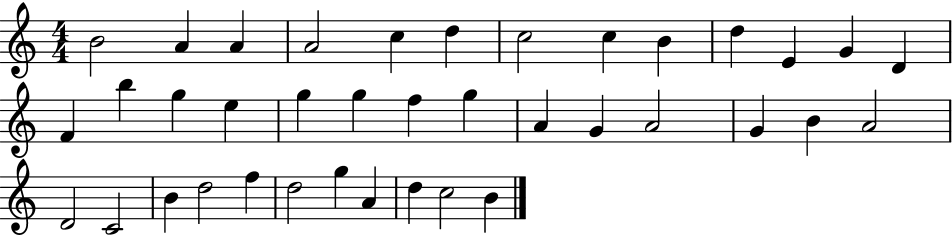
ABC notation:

X:1
T:
M:4/4
L:1/8
K:C
B4 A2 A2 | A4 c2 d2 | c4 c2 B2 | d2 E2 G2 D2 |
F2 b2 g2 e2 | g2 g2 f2 g2 | A2 G2 A4 | G2 B2 A4 |
D4 C4 | B2 d4 f2 | d4 g2 A2 | d2 c4 B2 |]